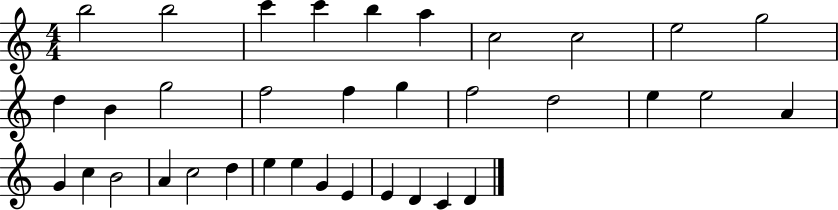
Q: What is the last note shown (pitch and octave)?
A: D4